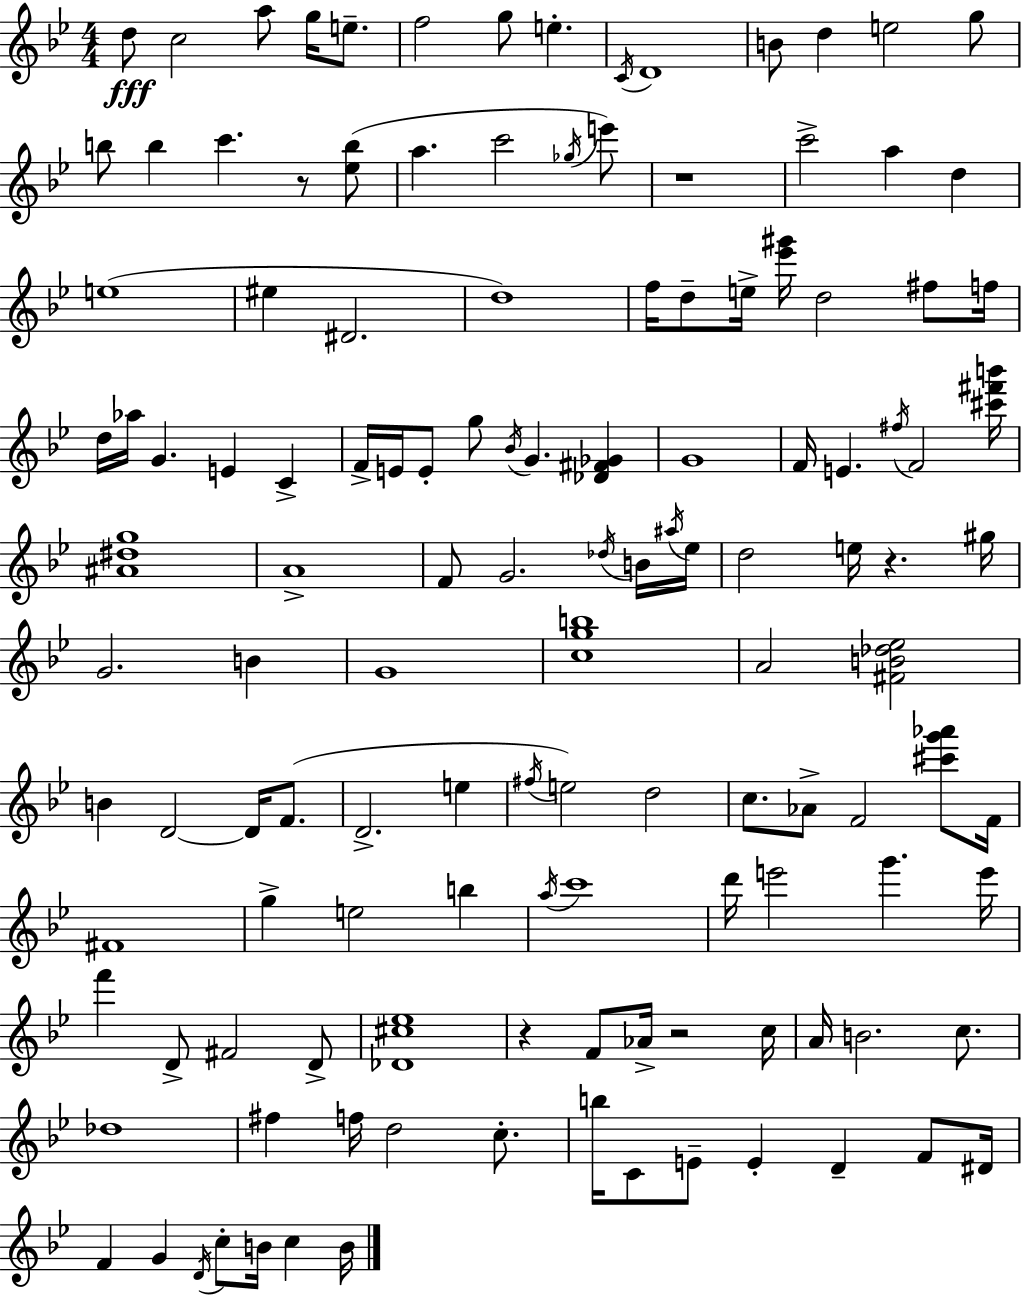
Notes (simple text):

D5/e C5/h A5/e G5/s E5/e. F5/h G5/e E5/q. {C4/s} D4/w B4/e D5/q E5/h G5/e B5/e B5/q C6/q. R/e [Eb5,B5]/e A5/q. C6/h {Gb5/s} E6/e R/w C6/h A5/q D5/q E5/w E#5/q D#4/h. D5/w F5/s D5/e E5/s [Eb6,G#6]/s D5/h F#5/e F5/s D5/s Ab5/s G4/q. E4/q C4/q F4/s E4/s E4/e G5/e {Bb4/s} G4/q. [Db4,F#4,Gb4]/q G4/w F4/s E4/q. {F#5/s} F4/h [C#6,F#6,B6]/s [A#4,D#5,G5]/w A4/w F4/e G4/h. {Db5/s} B4/s {A#5/s} Eb5/s D5/h E5/s R/q. G#5/s G4/h. B4/q G4/w [C5,G5,B5]/w A4/h [F#4,B4,Db5,Eb5]/h B4/q D4/h D4/s F4/e. D4/h. E5/q {F#5/s} E5/h D5/h C5/e. Ab4/e F4/h [C#6,G6,Ab6]/e F4/s F#4/w G5/q E5/h B5/q {A5/s} C6/w D6/s E6/h G6/q. E6/s F6/q D4/e F#4/h D4/e [Db4,C#5,Eb5]/w R/q F4/e Ab4/s R/h C5/s A4/s B4/h. C5/e. Db5/w F#5/q F5/s D5/h C5/e. B5/s C4/e E4/e E4/q D4/q F4/e D#4/s F4/q G4/q {D4/s} C5/e B4/s C5/q B4/s